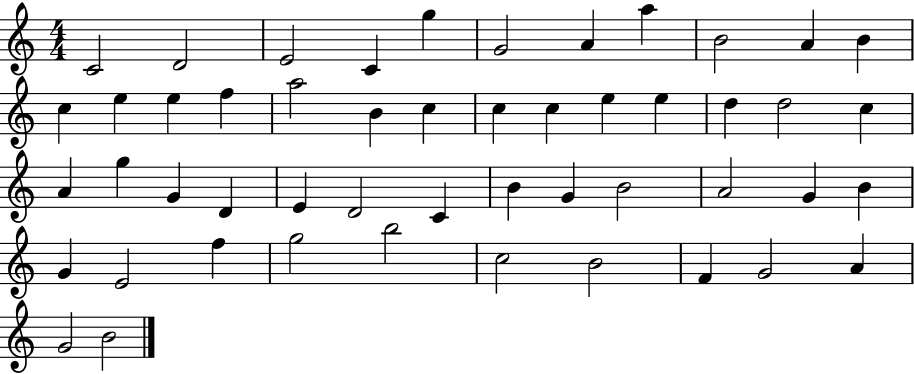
C4/h D4/h E4/h C4/q G5/q G4/h A4/q A5/q B4/h A4/q B4/q C5/q E5/q E5/q F5/q A5/h B4/q C5/q C5/q C5/q E5/q E5/q D5/q D5/h C5/q A4/q G5/q G4/q D4/q E4/q D4/h C4/q B4/q G4/q B4/h A4/h G4/q B4/q G4/q E4/h F5/q G5/h B5/h C5/h B4/h F4/q G4/h A4/q G4/h B4/h